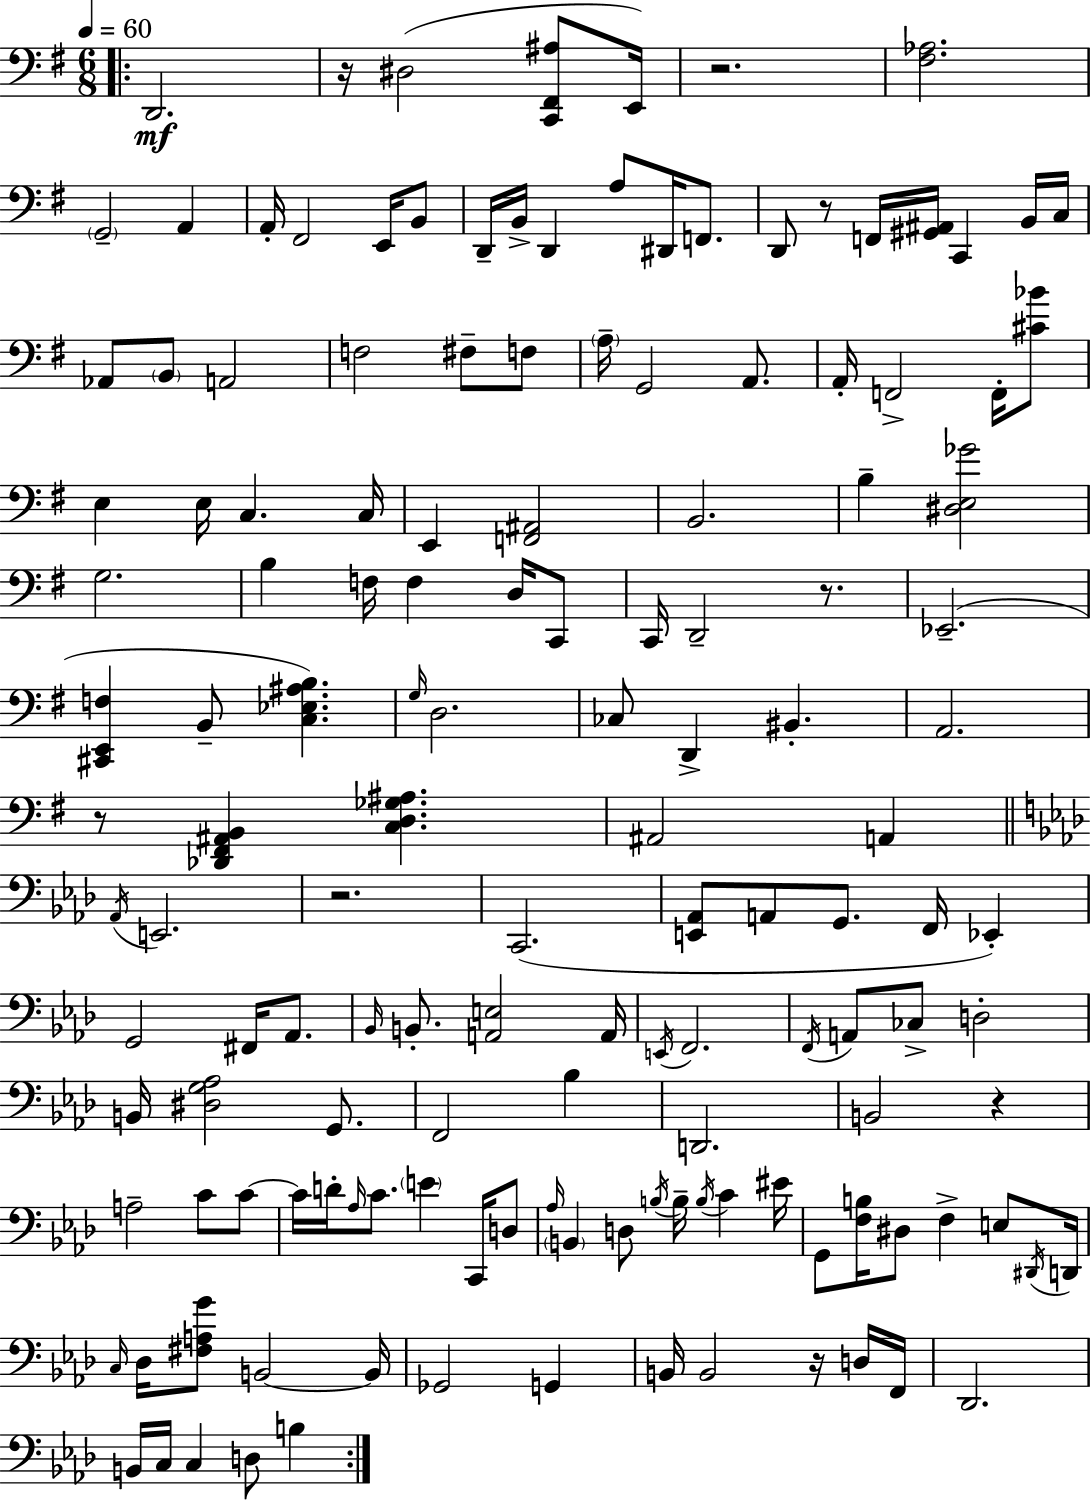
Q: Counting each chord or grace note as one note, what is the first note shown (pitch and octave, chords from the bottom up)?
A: D2